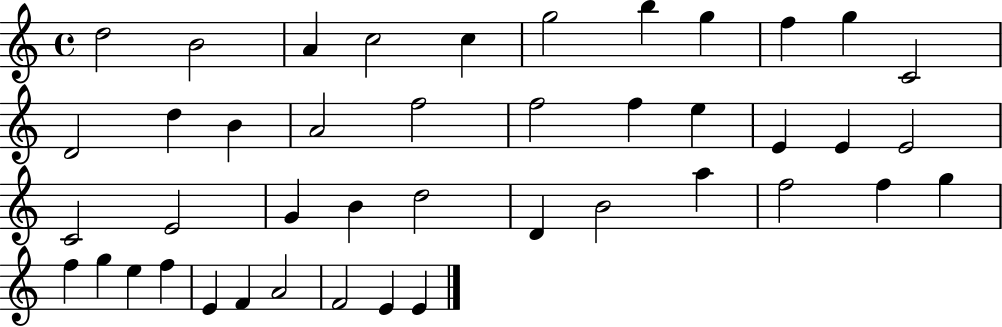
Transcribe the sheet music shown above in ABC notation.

X:1
T:
M:C
L:1/8
K:C
d4 B4 | A2 c4 c2 | g4 b2 g2 | f2 g2 C4 |
D4 d2 B2 | A4 f4 | f4 f2 e2 | E2 E2 E4 |
C4 E4 | G2 B2 d4 | D2 B4 a2 | f4 f2 g2 |
f2 g2 e2 f2 | E2 F2 A4 | F4 E2 E2 |]